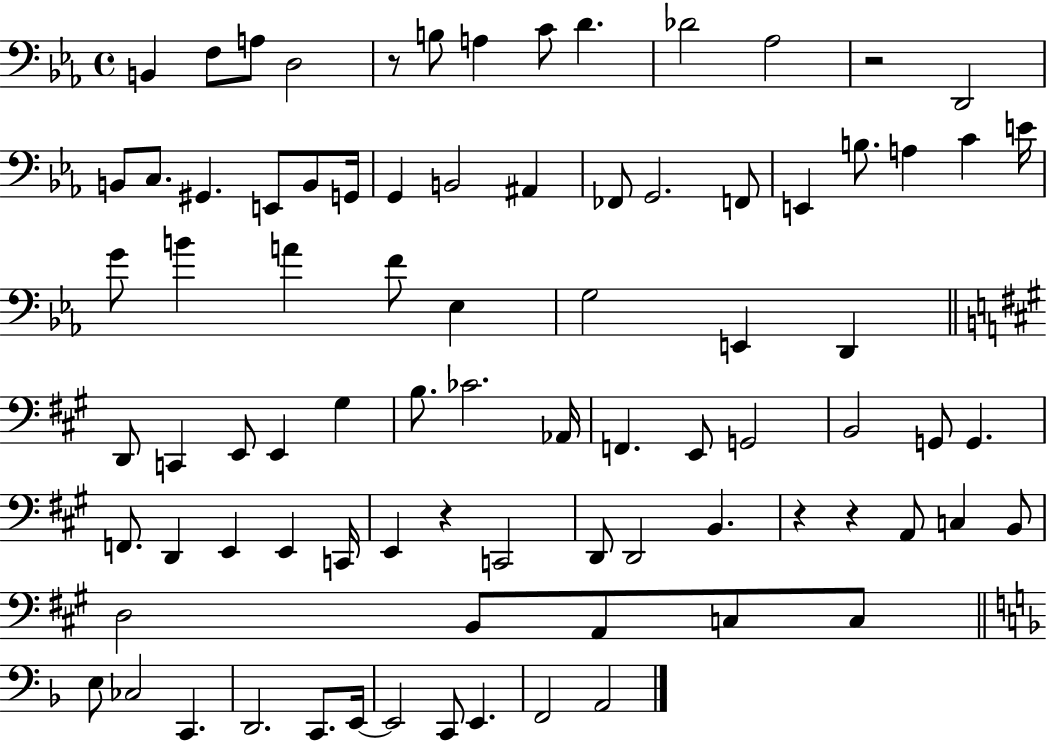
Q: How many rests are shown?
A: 5